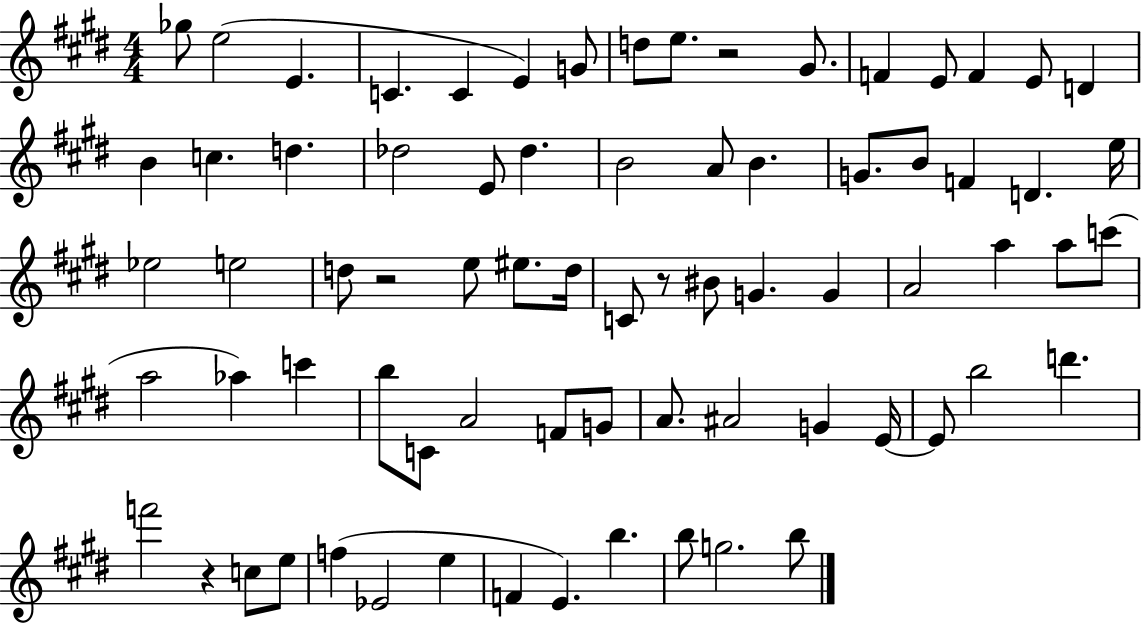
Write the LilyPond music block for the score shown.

{
  \clef treble
  \numericTimeSignature
  \time 4/4
  \key e \major
  ges''8 e''2( e'4. | c'4. c'4 e'4) g'8 | d''8 e''8. r2 gis'8. | f'4 e'8 f'4 e'8 d'4 | \break b'4 c''4. d''4. | des''2 e'8 des''4. | b'2 a'8 b'4. | g'8. b'8 f'4 d'4. e''16 | \break ees''2 e''2 | d''8 r2 e''8 eis''8. d''16 | c'8 r8 bis'8 g'4. g'4 | a'2 a''4 a''8 c'''8( | \break a''2 aes''4) c'''4 | b''8 c'8 a'2 f'8 g'8 | a'8. ais'2 g'4 e'16~ | e'8 b''2 d'''4. | \break f'''2 r4 c''8 e''8 | f''4( ees'2 e''4 | f'4 e'4.) b''4. | b''8 g''2. b''8 | \break \bar "|."
}